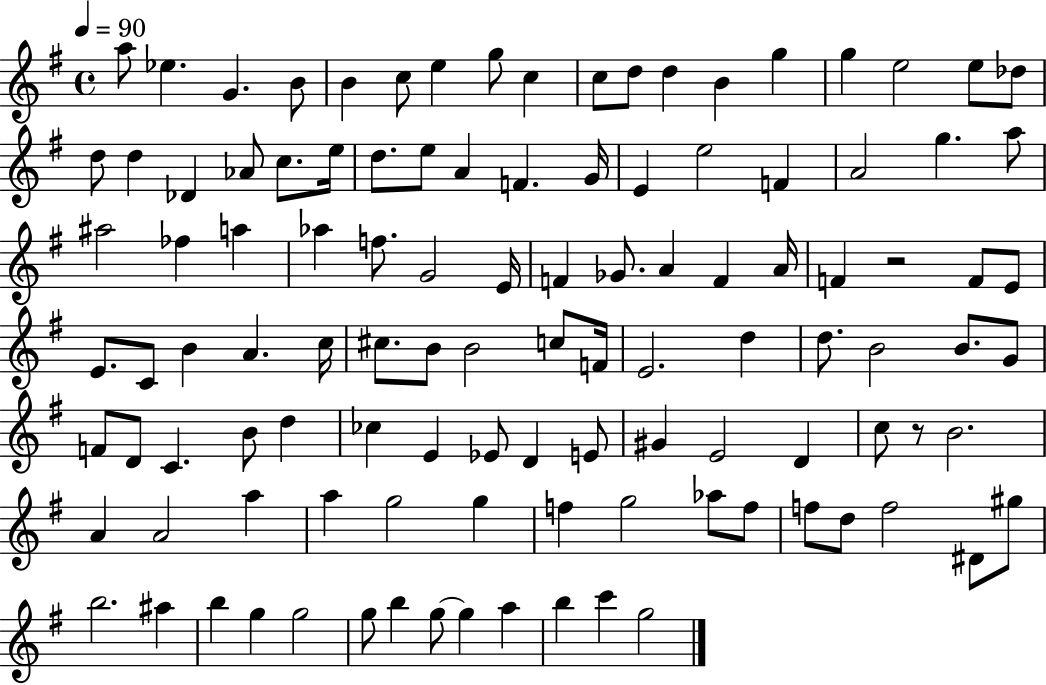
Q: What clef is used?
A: treble